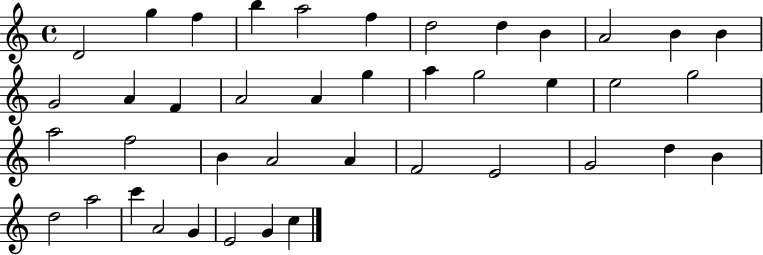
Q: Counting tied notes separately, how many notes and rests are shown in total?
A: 41